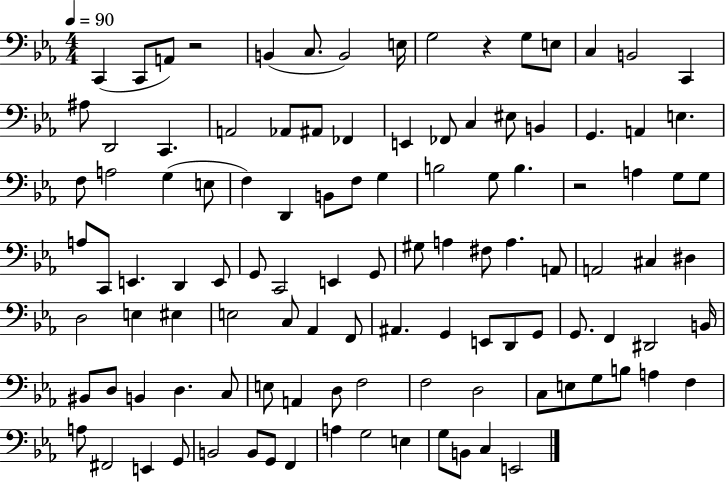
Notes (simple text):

C2/q C2/e A2/e R/h B2/q C3/e. B2/h E3/s G3/h R/q G3/e E3/e C3/q B2/h C2/q A#3/e D2/h C2/q. A2/h Ab2/e A#2/e Fb2/q E2/q Fb2/e C3/q E#3/e B2/q G2/q. A2/q E3/q. F3/e A3/h G3/q E3/e F3/q D2/q B2/e F3/e G3/q B3/h G3/e B3/q. R/h A3/q G3/e G3/e A3/e C2/e E2/q. D2/q E2/e G2/e C2/h E2/q G2/e G#3/e A3/q F#3/e A3/q. A2/e A2/h C#3/q D#3/q D3/h E3/q E#3/q E3/h C3/e Ab2/q F2/e A#2/q. G2/q E2/e D2/e G2/e G2/e. F2/q D#2/h B2/s B#2/e D3/e B2/q D3/q. C3/e E3/e A2/q D3/e F3/h F3/h D3/h C3/e E3/e G3/e B3/e A3/q F3/q A3/e F#2/h E2/q G2/e B2/h B2/e G2/e F2/q A3/q G3/h E3/q G3/e B2/e C3/q E2/h